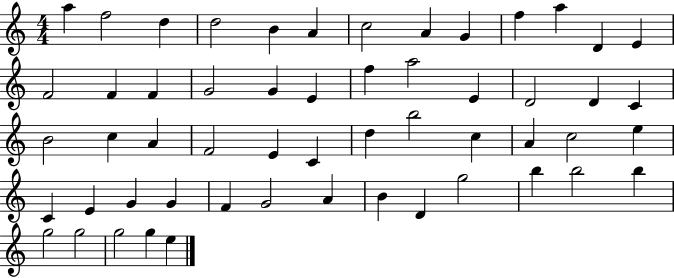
A5/q F5/h D5/q D5/h B4/q A4/q C5/h A4/q G4/q F5/q A5/q D4/q E4/q F4/h F4/q F4/q G4/h G4/q E4/q F5/q A5/h E4/q D4/h D4/q C4/q B4/h C5/q A4/q F4/h E4/q C4/q D5/q B5/h C5/q A4/q C5/h E5/q C4/q E4/q G4/q G4/q F4/q G4/h A4/q B4/q D4/q G5/h B5/q B5/h B5/q G5/h G5/h G5/h G5/q E5/q